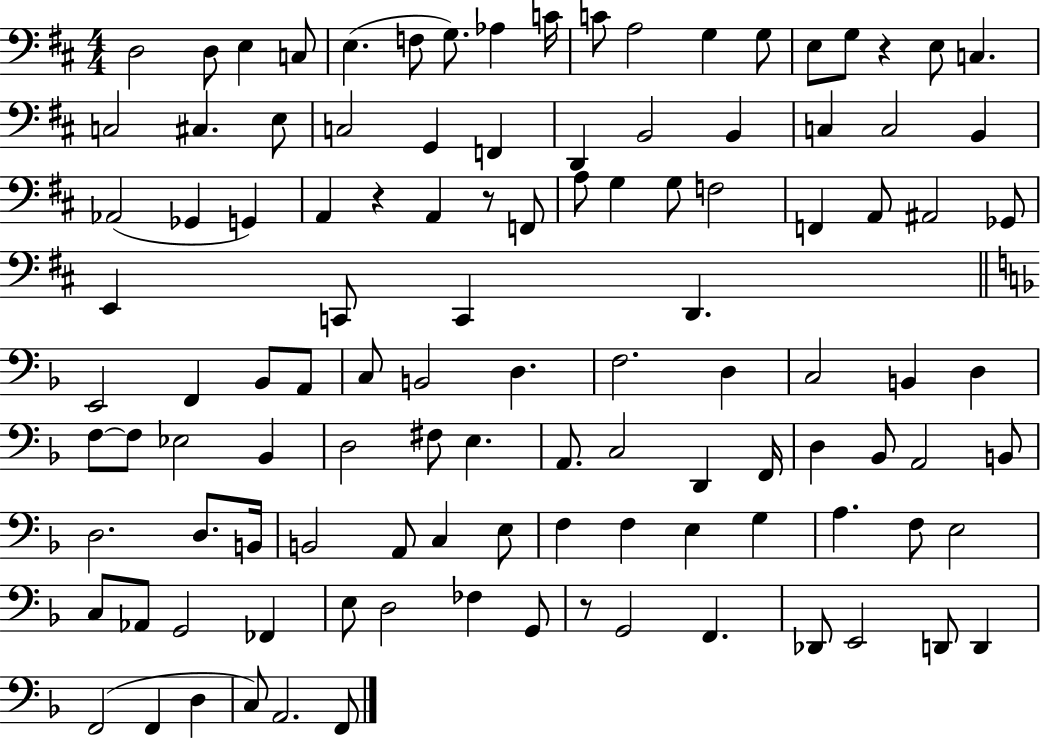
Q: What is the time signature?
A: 4/4